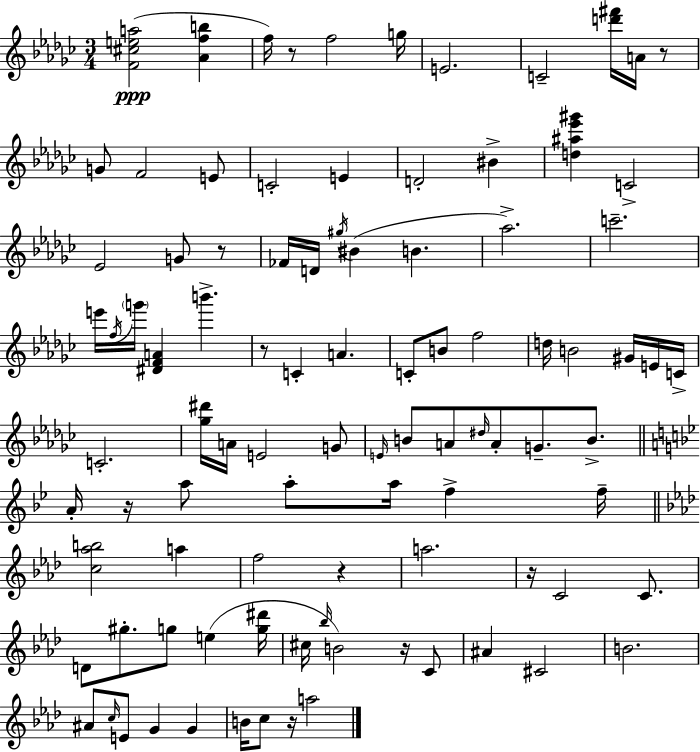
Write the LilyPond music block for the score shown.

{
  \clef treble
  \numericTimeSignature
  \time 3/4
  \key ees \minor
  <f' cis'' e'' a''>2(\ppp <aes' f'' b''>4 | f''16) r8 f''2 g''16 | e'2. | c'2-- <d''' fis'''>16 a'16 r8 | \break g'8 f'2 e'8 | c'2-. e'4 | d'2-. bis'4-> | <d'' ais'' ees''' gis'''>4 c'2-> | \break ees'2 g'8 r8 | fes'16 d'16 \acciaccatura { gis''16 } bis'4( b'4. | aes''2.->) | c'''2.-- | \break e'''16 \acciaccatura { f''16 } \parenthesize g'''16 <dis' f' a'>4 b'''4.-> | r8 c'4-. a'4. | c'8-. b'8 f''2 | d''16 b'2 gis'16 e'16 c'16-> | \break c'2.-. | <ges'' dis'''>16 a'16 e'2 g'8 | \grace { e'16 } b'8 a'8 \grace { dis''16 } a'8-. g'8.-- b'8.-> | \bar "||" \break \key g \minor a'16-. r16 a''8 a''8-. a''16 f''4-> f''16-- | \bar "||" \break \key aes \major <c'' aes'' b''>2 a''4 | f''2 r4 | a''2. | r16 c'2 c'8. | \break d'8 gis''8.-. g''8 e''4( <g'' dis'''>16 | cis''16 \grace { bes''16 }) b'2 r16 c'8 | ais'4 cis'2 | b'2. | \break ais'8 \grace { c''16 } e'8 g'4 g'4 | b'16 c''8 r16 a''2 | \bar "|."
}